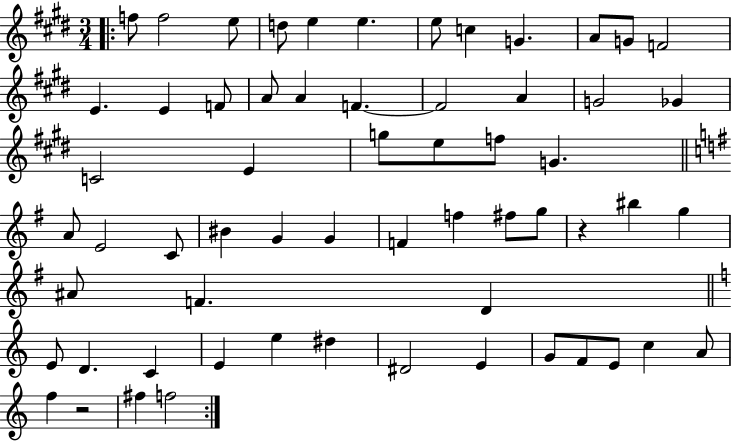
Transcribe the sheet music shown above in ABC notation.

X:1
T:
M:3/4
L:1/8
K:E
|: =f =f4 e | =d e2 e3 | e =c2 =G3 | A =G =F4 |
E3 E2 =F | A A2 =F3- | =F4 A2 | =G4 _G2 |
=C4 E2 | =g e =f =G3 ||
K:G
A E4 C | ^B2 G2 G2 | =F2 =f2 ^f g | z2 ^b2 g2 |
^A =F3 D2 ||
K:C
E D3 C2 | E2 e2 ^d2 | ^D4 E2 | G F E c2 A |
f2 z4 | ^f2 =f4 :|